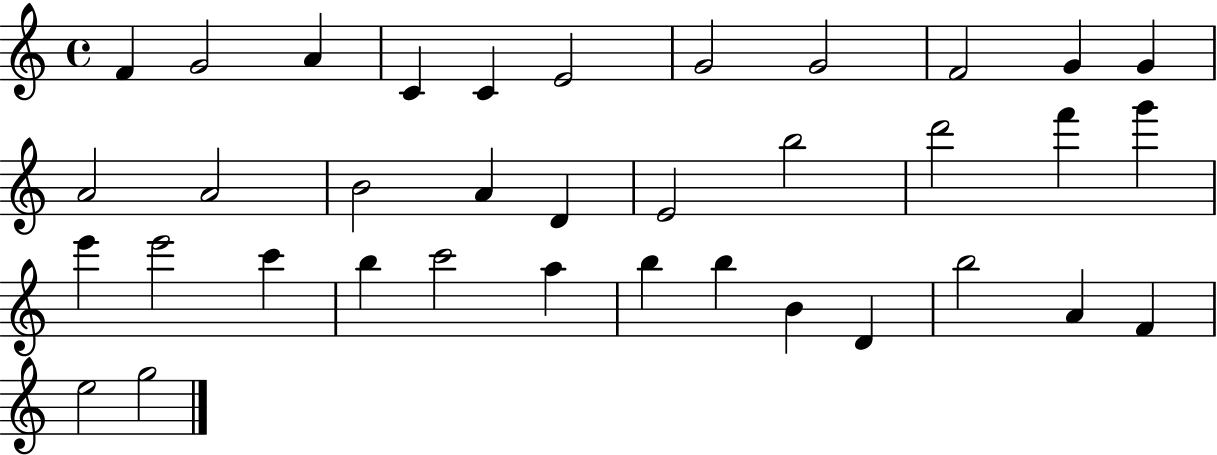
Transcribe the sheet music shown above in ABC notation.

X:1
T:
M:C
L:1/8
K:C
F2 G4 A2 | C2 C2 E4 | G4 G4 | F4 G2 G2 |
A4 A4 | B4 A2 D2 | E4 b4 | d'4 f'2 g'2 |
e'2 e'4 c'2 | b2 c'4 a2 | b2 b2 B2 D2 | b4 A2 F2 |
e4 g4 |]